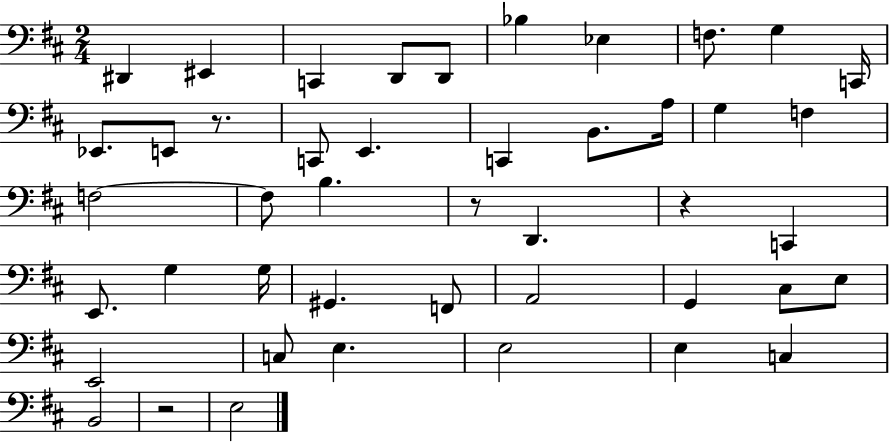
{
  \clef bass
  \numericTimeSignature
  \time 2/4
  \key d \major
  dis,4 eis,4 | c,4 d,8 d,8 | bes4 ees4 | f8. g4 c,16 | \break ees,8. e,8 r8. | c,8 e,4. | c,4 b,8. a16 | g4 f4 | \break f2~ | f8 b4. | r8 d,4. | r4 c,4 | \break e,8. g4 g16 | gis,4. f,8 | a,2 | g,4 cis8 e8 | \break e,2 | c8 e4. | e2 | e4 c4 | \break b,2 | r2 | e2 | \bar "|."
}